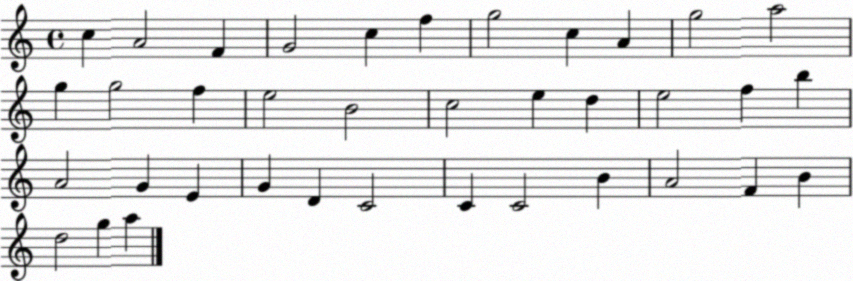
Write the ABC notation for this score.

X:1
T:
M:C
L:1/8
K:C
c2 A4 F2 | G4 c2 f2 | g4 c2 A2 | g4 a4 |
g2 g4 f2 | e4 B4 | c4 e2 d2 | e4 f2 b2 |
A4 G2 E2 | G2 D2 C4 | C2 C4 B2 | A4 F2 B2 |
d4 g2 a2 |]